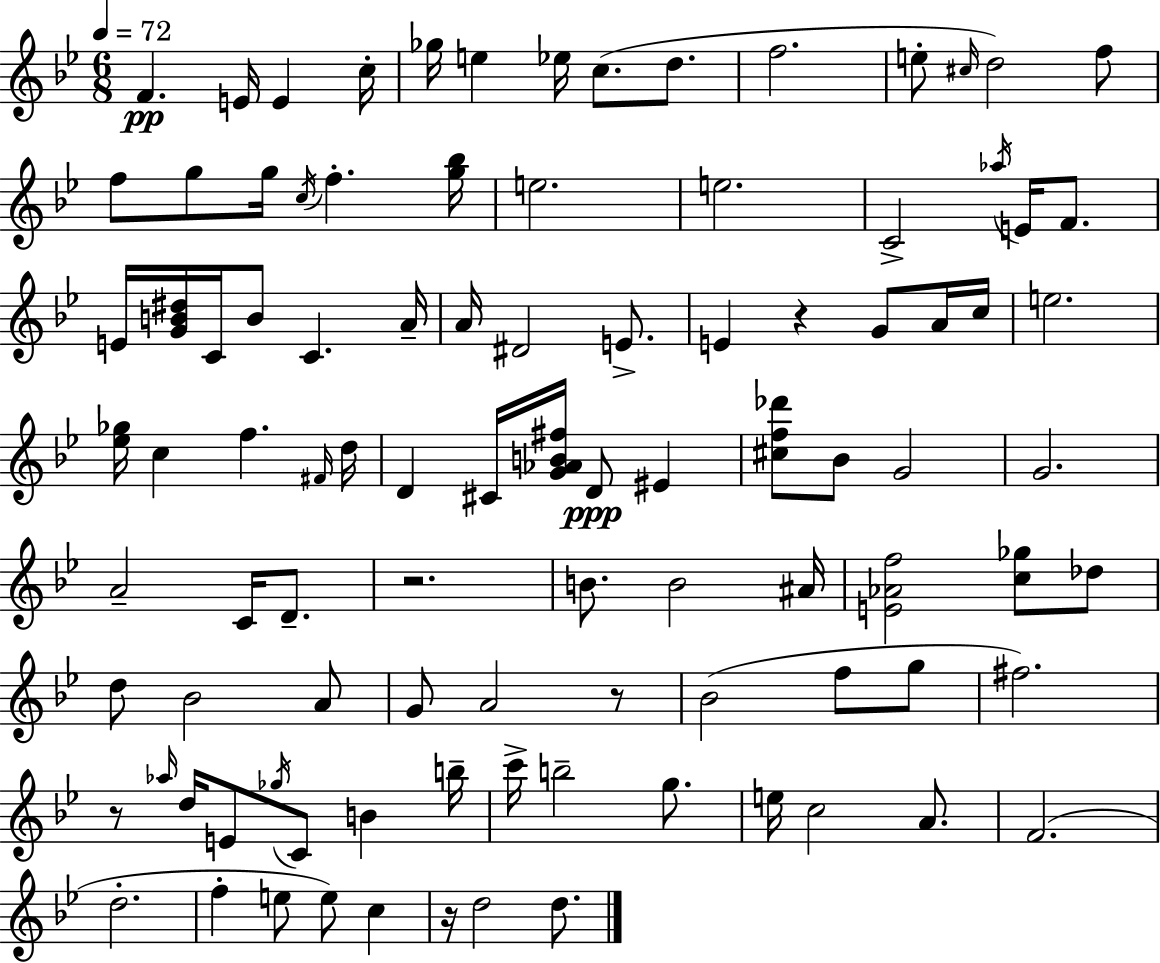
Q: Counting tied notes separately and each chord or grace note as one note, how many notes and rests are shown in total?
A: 98